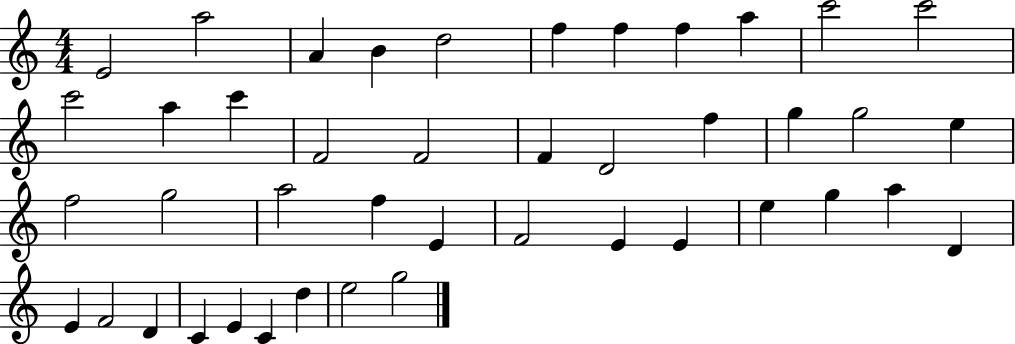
E4/h A5/h A4/q B4/q D5/h F5/q F5/q F5/q A5/q C6/h C6/h C6/h A5/q C6/q F4/h F4/h F4/q D4/h F5/q G5/q G5/h E5/q F5/h G5/h A5/h F5/q E4/q F4/h E4/q E4/q E5/q G5/q A5/q D4/q E4/q F4/h D4/q C4/q E4/q C4/q D5/q E5/h G5/h